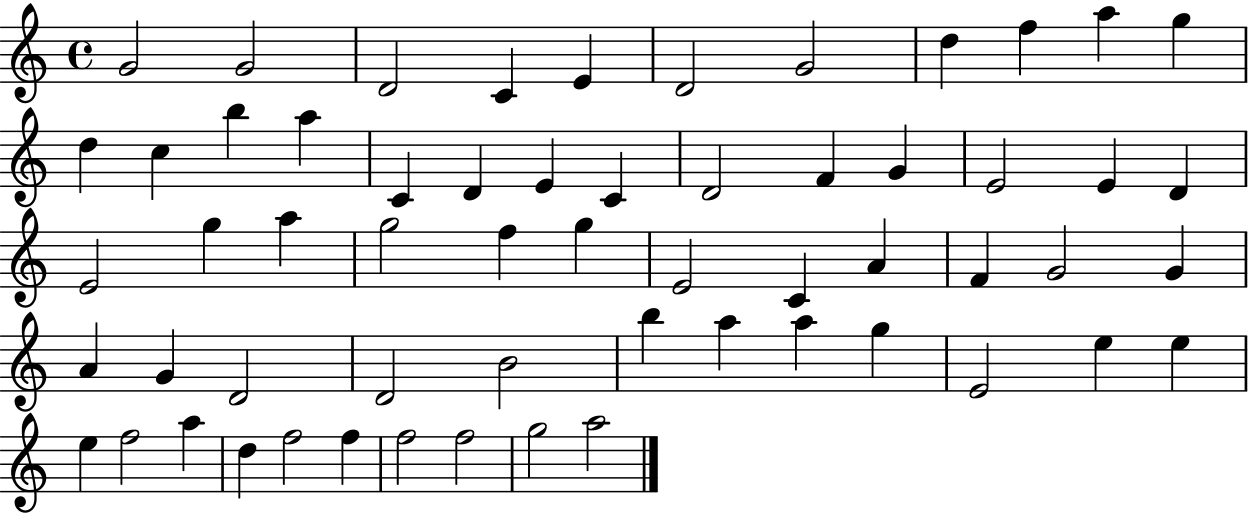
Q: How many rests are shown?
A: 0